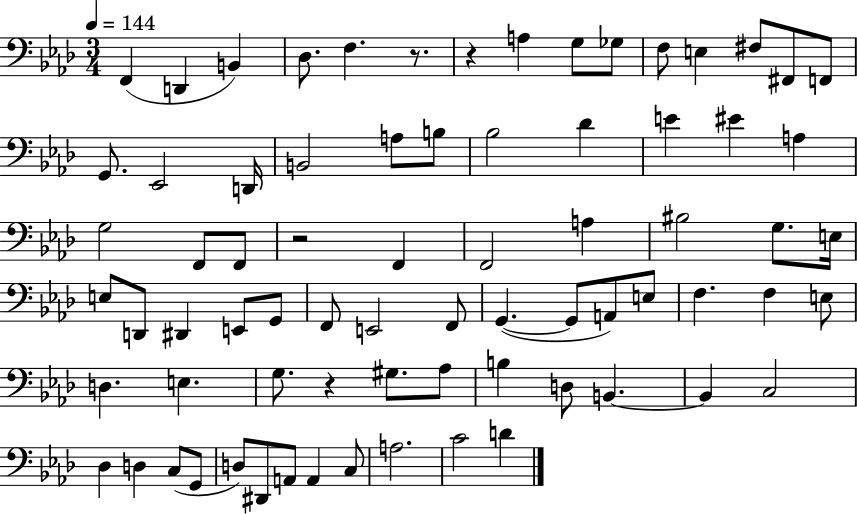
F2/q D2/q B2/q Db3/e. F3/q. R/e. R/q A3/q G3/e Gb3/e F3/e E3/q F#3/e F#2/e F2/e G2/e. Eb2/h D2/s B2/h A3/e B3/e Bb3/h Db4/q E4/q E#4/q A3/q G3/h F2/e F2/e R/h F2/q F2/h A3/q B#3/h G3/e. E3/s E3/e D2/e D#2/q E2/e G2/e F2/e E2/h F2/e G2/q. G2/e A2/e E3/e F3/q. F3/q E3/e D3/q. E3/q. G3/e. R/q G#3/e. Ab3/e B3/q D3/e B2/q. B2/q C3/h Db3/q D3/q C3/e G2/e D3/e D#2/e A2/e A2/q C3/e A3/h. C4/h D4/q